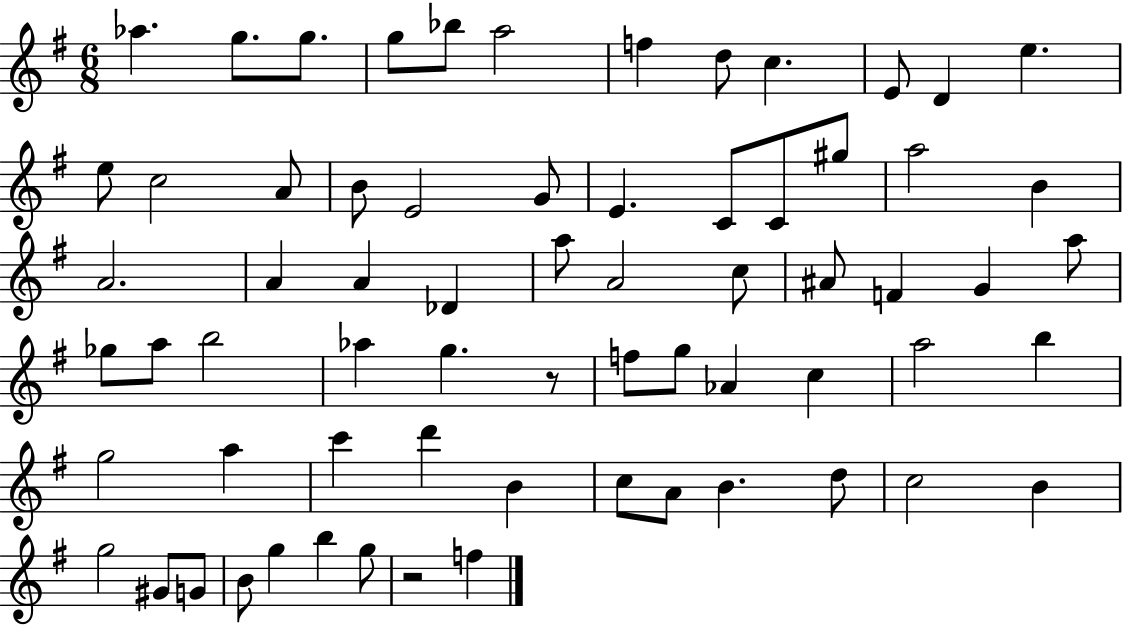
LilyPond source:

{
  \clef treble
  \numericTimeSignature
  \time 6/8
  \key g \major
  aes''4. g''8. g''8. | g''8 bes''8 a''2 | f''4 d''8 c''4. | e'8 d'4 e''4. | \break e''8 c''2 a'8 | b'8 e'2 g'8 | e'4. c'8 c'8 gis''8 | a''2 b'4 | \break a'2. | a'4 a'4 des'4 | a''8 a'2 c''8 | ais'8 f'4 g'4 a''8 | \break ges''8 a''8 b''2 | aes''4 g''4. r8 | f''8 g''8 aes'4 c''4 | a''2 b''4 | \break g''2 a''4 | c'''4 d'''4 b'4 | c''8 a'8 b'4. d''8 | c''2 b'4 | \break g''2 gis'8 g'8 | b'8 g''4 b''4 g''8 | r2 f''4 | \bar "|."
}